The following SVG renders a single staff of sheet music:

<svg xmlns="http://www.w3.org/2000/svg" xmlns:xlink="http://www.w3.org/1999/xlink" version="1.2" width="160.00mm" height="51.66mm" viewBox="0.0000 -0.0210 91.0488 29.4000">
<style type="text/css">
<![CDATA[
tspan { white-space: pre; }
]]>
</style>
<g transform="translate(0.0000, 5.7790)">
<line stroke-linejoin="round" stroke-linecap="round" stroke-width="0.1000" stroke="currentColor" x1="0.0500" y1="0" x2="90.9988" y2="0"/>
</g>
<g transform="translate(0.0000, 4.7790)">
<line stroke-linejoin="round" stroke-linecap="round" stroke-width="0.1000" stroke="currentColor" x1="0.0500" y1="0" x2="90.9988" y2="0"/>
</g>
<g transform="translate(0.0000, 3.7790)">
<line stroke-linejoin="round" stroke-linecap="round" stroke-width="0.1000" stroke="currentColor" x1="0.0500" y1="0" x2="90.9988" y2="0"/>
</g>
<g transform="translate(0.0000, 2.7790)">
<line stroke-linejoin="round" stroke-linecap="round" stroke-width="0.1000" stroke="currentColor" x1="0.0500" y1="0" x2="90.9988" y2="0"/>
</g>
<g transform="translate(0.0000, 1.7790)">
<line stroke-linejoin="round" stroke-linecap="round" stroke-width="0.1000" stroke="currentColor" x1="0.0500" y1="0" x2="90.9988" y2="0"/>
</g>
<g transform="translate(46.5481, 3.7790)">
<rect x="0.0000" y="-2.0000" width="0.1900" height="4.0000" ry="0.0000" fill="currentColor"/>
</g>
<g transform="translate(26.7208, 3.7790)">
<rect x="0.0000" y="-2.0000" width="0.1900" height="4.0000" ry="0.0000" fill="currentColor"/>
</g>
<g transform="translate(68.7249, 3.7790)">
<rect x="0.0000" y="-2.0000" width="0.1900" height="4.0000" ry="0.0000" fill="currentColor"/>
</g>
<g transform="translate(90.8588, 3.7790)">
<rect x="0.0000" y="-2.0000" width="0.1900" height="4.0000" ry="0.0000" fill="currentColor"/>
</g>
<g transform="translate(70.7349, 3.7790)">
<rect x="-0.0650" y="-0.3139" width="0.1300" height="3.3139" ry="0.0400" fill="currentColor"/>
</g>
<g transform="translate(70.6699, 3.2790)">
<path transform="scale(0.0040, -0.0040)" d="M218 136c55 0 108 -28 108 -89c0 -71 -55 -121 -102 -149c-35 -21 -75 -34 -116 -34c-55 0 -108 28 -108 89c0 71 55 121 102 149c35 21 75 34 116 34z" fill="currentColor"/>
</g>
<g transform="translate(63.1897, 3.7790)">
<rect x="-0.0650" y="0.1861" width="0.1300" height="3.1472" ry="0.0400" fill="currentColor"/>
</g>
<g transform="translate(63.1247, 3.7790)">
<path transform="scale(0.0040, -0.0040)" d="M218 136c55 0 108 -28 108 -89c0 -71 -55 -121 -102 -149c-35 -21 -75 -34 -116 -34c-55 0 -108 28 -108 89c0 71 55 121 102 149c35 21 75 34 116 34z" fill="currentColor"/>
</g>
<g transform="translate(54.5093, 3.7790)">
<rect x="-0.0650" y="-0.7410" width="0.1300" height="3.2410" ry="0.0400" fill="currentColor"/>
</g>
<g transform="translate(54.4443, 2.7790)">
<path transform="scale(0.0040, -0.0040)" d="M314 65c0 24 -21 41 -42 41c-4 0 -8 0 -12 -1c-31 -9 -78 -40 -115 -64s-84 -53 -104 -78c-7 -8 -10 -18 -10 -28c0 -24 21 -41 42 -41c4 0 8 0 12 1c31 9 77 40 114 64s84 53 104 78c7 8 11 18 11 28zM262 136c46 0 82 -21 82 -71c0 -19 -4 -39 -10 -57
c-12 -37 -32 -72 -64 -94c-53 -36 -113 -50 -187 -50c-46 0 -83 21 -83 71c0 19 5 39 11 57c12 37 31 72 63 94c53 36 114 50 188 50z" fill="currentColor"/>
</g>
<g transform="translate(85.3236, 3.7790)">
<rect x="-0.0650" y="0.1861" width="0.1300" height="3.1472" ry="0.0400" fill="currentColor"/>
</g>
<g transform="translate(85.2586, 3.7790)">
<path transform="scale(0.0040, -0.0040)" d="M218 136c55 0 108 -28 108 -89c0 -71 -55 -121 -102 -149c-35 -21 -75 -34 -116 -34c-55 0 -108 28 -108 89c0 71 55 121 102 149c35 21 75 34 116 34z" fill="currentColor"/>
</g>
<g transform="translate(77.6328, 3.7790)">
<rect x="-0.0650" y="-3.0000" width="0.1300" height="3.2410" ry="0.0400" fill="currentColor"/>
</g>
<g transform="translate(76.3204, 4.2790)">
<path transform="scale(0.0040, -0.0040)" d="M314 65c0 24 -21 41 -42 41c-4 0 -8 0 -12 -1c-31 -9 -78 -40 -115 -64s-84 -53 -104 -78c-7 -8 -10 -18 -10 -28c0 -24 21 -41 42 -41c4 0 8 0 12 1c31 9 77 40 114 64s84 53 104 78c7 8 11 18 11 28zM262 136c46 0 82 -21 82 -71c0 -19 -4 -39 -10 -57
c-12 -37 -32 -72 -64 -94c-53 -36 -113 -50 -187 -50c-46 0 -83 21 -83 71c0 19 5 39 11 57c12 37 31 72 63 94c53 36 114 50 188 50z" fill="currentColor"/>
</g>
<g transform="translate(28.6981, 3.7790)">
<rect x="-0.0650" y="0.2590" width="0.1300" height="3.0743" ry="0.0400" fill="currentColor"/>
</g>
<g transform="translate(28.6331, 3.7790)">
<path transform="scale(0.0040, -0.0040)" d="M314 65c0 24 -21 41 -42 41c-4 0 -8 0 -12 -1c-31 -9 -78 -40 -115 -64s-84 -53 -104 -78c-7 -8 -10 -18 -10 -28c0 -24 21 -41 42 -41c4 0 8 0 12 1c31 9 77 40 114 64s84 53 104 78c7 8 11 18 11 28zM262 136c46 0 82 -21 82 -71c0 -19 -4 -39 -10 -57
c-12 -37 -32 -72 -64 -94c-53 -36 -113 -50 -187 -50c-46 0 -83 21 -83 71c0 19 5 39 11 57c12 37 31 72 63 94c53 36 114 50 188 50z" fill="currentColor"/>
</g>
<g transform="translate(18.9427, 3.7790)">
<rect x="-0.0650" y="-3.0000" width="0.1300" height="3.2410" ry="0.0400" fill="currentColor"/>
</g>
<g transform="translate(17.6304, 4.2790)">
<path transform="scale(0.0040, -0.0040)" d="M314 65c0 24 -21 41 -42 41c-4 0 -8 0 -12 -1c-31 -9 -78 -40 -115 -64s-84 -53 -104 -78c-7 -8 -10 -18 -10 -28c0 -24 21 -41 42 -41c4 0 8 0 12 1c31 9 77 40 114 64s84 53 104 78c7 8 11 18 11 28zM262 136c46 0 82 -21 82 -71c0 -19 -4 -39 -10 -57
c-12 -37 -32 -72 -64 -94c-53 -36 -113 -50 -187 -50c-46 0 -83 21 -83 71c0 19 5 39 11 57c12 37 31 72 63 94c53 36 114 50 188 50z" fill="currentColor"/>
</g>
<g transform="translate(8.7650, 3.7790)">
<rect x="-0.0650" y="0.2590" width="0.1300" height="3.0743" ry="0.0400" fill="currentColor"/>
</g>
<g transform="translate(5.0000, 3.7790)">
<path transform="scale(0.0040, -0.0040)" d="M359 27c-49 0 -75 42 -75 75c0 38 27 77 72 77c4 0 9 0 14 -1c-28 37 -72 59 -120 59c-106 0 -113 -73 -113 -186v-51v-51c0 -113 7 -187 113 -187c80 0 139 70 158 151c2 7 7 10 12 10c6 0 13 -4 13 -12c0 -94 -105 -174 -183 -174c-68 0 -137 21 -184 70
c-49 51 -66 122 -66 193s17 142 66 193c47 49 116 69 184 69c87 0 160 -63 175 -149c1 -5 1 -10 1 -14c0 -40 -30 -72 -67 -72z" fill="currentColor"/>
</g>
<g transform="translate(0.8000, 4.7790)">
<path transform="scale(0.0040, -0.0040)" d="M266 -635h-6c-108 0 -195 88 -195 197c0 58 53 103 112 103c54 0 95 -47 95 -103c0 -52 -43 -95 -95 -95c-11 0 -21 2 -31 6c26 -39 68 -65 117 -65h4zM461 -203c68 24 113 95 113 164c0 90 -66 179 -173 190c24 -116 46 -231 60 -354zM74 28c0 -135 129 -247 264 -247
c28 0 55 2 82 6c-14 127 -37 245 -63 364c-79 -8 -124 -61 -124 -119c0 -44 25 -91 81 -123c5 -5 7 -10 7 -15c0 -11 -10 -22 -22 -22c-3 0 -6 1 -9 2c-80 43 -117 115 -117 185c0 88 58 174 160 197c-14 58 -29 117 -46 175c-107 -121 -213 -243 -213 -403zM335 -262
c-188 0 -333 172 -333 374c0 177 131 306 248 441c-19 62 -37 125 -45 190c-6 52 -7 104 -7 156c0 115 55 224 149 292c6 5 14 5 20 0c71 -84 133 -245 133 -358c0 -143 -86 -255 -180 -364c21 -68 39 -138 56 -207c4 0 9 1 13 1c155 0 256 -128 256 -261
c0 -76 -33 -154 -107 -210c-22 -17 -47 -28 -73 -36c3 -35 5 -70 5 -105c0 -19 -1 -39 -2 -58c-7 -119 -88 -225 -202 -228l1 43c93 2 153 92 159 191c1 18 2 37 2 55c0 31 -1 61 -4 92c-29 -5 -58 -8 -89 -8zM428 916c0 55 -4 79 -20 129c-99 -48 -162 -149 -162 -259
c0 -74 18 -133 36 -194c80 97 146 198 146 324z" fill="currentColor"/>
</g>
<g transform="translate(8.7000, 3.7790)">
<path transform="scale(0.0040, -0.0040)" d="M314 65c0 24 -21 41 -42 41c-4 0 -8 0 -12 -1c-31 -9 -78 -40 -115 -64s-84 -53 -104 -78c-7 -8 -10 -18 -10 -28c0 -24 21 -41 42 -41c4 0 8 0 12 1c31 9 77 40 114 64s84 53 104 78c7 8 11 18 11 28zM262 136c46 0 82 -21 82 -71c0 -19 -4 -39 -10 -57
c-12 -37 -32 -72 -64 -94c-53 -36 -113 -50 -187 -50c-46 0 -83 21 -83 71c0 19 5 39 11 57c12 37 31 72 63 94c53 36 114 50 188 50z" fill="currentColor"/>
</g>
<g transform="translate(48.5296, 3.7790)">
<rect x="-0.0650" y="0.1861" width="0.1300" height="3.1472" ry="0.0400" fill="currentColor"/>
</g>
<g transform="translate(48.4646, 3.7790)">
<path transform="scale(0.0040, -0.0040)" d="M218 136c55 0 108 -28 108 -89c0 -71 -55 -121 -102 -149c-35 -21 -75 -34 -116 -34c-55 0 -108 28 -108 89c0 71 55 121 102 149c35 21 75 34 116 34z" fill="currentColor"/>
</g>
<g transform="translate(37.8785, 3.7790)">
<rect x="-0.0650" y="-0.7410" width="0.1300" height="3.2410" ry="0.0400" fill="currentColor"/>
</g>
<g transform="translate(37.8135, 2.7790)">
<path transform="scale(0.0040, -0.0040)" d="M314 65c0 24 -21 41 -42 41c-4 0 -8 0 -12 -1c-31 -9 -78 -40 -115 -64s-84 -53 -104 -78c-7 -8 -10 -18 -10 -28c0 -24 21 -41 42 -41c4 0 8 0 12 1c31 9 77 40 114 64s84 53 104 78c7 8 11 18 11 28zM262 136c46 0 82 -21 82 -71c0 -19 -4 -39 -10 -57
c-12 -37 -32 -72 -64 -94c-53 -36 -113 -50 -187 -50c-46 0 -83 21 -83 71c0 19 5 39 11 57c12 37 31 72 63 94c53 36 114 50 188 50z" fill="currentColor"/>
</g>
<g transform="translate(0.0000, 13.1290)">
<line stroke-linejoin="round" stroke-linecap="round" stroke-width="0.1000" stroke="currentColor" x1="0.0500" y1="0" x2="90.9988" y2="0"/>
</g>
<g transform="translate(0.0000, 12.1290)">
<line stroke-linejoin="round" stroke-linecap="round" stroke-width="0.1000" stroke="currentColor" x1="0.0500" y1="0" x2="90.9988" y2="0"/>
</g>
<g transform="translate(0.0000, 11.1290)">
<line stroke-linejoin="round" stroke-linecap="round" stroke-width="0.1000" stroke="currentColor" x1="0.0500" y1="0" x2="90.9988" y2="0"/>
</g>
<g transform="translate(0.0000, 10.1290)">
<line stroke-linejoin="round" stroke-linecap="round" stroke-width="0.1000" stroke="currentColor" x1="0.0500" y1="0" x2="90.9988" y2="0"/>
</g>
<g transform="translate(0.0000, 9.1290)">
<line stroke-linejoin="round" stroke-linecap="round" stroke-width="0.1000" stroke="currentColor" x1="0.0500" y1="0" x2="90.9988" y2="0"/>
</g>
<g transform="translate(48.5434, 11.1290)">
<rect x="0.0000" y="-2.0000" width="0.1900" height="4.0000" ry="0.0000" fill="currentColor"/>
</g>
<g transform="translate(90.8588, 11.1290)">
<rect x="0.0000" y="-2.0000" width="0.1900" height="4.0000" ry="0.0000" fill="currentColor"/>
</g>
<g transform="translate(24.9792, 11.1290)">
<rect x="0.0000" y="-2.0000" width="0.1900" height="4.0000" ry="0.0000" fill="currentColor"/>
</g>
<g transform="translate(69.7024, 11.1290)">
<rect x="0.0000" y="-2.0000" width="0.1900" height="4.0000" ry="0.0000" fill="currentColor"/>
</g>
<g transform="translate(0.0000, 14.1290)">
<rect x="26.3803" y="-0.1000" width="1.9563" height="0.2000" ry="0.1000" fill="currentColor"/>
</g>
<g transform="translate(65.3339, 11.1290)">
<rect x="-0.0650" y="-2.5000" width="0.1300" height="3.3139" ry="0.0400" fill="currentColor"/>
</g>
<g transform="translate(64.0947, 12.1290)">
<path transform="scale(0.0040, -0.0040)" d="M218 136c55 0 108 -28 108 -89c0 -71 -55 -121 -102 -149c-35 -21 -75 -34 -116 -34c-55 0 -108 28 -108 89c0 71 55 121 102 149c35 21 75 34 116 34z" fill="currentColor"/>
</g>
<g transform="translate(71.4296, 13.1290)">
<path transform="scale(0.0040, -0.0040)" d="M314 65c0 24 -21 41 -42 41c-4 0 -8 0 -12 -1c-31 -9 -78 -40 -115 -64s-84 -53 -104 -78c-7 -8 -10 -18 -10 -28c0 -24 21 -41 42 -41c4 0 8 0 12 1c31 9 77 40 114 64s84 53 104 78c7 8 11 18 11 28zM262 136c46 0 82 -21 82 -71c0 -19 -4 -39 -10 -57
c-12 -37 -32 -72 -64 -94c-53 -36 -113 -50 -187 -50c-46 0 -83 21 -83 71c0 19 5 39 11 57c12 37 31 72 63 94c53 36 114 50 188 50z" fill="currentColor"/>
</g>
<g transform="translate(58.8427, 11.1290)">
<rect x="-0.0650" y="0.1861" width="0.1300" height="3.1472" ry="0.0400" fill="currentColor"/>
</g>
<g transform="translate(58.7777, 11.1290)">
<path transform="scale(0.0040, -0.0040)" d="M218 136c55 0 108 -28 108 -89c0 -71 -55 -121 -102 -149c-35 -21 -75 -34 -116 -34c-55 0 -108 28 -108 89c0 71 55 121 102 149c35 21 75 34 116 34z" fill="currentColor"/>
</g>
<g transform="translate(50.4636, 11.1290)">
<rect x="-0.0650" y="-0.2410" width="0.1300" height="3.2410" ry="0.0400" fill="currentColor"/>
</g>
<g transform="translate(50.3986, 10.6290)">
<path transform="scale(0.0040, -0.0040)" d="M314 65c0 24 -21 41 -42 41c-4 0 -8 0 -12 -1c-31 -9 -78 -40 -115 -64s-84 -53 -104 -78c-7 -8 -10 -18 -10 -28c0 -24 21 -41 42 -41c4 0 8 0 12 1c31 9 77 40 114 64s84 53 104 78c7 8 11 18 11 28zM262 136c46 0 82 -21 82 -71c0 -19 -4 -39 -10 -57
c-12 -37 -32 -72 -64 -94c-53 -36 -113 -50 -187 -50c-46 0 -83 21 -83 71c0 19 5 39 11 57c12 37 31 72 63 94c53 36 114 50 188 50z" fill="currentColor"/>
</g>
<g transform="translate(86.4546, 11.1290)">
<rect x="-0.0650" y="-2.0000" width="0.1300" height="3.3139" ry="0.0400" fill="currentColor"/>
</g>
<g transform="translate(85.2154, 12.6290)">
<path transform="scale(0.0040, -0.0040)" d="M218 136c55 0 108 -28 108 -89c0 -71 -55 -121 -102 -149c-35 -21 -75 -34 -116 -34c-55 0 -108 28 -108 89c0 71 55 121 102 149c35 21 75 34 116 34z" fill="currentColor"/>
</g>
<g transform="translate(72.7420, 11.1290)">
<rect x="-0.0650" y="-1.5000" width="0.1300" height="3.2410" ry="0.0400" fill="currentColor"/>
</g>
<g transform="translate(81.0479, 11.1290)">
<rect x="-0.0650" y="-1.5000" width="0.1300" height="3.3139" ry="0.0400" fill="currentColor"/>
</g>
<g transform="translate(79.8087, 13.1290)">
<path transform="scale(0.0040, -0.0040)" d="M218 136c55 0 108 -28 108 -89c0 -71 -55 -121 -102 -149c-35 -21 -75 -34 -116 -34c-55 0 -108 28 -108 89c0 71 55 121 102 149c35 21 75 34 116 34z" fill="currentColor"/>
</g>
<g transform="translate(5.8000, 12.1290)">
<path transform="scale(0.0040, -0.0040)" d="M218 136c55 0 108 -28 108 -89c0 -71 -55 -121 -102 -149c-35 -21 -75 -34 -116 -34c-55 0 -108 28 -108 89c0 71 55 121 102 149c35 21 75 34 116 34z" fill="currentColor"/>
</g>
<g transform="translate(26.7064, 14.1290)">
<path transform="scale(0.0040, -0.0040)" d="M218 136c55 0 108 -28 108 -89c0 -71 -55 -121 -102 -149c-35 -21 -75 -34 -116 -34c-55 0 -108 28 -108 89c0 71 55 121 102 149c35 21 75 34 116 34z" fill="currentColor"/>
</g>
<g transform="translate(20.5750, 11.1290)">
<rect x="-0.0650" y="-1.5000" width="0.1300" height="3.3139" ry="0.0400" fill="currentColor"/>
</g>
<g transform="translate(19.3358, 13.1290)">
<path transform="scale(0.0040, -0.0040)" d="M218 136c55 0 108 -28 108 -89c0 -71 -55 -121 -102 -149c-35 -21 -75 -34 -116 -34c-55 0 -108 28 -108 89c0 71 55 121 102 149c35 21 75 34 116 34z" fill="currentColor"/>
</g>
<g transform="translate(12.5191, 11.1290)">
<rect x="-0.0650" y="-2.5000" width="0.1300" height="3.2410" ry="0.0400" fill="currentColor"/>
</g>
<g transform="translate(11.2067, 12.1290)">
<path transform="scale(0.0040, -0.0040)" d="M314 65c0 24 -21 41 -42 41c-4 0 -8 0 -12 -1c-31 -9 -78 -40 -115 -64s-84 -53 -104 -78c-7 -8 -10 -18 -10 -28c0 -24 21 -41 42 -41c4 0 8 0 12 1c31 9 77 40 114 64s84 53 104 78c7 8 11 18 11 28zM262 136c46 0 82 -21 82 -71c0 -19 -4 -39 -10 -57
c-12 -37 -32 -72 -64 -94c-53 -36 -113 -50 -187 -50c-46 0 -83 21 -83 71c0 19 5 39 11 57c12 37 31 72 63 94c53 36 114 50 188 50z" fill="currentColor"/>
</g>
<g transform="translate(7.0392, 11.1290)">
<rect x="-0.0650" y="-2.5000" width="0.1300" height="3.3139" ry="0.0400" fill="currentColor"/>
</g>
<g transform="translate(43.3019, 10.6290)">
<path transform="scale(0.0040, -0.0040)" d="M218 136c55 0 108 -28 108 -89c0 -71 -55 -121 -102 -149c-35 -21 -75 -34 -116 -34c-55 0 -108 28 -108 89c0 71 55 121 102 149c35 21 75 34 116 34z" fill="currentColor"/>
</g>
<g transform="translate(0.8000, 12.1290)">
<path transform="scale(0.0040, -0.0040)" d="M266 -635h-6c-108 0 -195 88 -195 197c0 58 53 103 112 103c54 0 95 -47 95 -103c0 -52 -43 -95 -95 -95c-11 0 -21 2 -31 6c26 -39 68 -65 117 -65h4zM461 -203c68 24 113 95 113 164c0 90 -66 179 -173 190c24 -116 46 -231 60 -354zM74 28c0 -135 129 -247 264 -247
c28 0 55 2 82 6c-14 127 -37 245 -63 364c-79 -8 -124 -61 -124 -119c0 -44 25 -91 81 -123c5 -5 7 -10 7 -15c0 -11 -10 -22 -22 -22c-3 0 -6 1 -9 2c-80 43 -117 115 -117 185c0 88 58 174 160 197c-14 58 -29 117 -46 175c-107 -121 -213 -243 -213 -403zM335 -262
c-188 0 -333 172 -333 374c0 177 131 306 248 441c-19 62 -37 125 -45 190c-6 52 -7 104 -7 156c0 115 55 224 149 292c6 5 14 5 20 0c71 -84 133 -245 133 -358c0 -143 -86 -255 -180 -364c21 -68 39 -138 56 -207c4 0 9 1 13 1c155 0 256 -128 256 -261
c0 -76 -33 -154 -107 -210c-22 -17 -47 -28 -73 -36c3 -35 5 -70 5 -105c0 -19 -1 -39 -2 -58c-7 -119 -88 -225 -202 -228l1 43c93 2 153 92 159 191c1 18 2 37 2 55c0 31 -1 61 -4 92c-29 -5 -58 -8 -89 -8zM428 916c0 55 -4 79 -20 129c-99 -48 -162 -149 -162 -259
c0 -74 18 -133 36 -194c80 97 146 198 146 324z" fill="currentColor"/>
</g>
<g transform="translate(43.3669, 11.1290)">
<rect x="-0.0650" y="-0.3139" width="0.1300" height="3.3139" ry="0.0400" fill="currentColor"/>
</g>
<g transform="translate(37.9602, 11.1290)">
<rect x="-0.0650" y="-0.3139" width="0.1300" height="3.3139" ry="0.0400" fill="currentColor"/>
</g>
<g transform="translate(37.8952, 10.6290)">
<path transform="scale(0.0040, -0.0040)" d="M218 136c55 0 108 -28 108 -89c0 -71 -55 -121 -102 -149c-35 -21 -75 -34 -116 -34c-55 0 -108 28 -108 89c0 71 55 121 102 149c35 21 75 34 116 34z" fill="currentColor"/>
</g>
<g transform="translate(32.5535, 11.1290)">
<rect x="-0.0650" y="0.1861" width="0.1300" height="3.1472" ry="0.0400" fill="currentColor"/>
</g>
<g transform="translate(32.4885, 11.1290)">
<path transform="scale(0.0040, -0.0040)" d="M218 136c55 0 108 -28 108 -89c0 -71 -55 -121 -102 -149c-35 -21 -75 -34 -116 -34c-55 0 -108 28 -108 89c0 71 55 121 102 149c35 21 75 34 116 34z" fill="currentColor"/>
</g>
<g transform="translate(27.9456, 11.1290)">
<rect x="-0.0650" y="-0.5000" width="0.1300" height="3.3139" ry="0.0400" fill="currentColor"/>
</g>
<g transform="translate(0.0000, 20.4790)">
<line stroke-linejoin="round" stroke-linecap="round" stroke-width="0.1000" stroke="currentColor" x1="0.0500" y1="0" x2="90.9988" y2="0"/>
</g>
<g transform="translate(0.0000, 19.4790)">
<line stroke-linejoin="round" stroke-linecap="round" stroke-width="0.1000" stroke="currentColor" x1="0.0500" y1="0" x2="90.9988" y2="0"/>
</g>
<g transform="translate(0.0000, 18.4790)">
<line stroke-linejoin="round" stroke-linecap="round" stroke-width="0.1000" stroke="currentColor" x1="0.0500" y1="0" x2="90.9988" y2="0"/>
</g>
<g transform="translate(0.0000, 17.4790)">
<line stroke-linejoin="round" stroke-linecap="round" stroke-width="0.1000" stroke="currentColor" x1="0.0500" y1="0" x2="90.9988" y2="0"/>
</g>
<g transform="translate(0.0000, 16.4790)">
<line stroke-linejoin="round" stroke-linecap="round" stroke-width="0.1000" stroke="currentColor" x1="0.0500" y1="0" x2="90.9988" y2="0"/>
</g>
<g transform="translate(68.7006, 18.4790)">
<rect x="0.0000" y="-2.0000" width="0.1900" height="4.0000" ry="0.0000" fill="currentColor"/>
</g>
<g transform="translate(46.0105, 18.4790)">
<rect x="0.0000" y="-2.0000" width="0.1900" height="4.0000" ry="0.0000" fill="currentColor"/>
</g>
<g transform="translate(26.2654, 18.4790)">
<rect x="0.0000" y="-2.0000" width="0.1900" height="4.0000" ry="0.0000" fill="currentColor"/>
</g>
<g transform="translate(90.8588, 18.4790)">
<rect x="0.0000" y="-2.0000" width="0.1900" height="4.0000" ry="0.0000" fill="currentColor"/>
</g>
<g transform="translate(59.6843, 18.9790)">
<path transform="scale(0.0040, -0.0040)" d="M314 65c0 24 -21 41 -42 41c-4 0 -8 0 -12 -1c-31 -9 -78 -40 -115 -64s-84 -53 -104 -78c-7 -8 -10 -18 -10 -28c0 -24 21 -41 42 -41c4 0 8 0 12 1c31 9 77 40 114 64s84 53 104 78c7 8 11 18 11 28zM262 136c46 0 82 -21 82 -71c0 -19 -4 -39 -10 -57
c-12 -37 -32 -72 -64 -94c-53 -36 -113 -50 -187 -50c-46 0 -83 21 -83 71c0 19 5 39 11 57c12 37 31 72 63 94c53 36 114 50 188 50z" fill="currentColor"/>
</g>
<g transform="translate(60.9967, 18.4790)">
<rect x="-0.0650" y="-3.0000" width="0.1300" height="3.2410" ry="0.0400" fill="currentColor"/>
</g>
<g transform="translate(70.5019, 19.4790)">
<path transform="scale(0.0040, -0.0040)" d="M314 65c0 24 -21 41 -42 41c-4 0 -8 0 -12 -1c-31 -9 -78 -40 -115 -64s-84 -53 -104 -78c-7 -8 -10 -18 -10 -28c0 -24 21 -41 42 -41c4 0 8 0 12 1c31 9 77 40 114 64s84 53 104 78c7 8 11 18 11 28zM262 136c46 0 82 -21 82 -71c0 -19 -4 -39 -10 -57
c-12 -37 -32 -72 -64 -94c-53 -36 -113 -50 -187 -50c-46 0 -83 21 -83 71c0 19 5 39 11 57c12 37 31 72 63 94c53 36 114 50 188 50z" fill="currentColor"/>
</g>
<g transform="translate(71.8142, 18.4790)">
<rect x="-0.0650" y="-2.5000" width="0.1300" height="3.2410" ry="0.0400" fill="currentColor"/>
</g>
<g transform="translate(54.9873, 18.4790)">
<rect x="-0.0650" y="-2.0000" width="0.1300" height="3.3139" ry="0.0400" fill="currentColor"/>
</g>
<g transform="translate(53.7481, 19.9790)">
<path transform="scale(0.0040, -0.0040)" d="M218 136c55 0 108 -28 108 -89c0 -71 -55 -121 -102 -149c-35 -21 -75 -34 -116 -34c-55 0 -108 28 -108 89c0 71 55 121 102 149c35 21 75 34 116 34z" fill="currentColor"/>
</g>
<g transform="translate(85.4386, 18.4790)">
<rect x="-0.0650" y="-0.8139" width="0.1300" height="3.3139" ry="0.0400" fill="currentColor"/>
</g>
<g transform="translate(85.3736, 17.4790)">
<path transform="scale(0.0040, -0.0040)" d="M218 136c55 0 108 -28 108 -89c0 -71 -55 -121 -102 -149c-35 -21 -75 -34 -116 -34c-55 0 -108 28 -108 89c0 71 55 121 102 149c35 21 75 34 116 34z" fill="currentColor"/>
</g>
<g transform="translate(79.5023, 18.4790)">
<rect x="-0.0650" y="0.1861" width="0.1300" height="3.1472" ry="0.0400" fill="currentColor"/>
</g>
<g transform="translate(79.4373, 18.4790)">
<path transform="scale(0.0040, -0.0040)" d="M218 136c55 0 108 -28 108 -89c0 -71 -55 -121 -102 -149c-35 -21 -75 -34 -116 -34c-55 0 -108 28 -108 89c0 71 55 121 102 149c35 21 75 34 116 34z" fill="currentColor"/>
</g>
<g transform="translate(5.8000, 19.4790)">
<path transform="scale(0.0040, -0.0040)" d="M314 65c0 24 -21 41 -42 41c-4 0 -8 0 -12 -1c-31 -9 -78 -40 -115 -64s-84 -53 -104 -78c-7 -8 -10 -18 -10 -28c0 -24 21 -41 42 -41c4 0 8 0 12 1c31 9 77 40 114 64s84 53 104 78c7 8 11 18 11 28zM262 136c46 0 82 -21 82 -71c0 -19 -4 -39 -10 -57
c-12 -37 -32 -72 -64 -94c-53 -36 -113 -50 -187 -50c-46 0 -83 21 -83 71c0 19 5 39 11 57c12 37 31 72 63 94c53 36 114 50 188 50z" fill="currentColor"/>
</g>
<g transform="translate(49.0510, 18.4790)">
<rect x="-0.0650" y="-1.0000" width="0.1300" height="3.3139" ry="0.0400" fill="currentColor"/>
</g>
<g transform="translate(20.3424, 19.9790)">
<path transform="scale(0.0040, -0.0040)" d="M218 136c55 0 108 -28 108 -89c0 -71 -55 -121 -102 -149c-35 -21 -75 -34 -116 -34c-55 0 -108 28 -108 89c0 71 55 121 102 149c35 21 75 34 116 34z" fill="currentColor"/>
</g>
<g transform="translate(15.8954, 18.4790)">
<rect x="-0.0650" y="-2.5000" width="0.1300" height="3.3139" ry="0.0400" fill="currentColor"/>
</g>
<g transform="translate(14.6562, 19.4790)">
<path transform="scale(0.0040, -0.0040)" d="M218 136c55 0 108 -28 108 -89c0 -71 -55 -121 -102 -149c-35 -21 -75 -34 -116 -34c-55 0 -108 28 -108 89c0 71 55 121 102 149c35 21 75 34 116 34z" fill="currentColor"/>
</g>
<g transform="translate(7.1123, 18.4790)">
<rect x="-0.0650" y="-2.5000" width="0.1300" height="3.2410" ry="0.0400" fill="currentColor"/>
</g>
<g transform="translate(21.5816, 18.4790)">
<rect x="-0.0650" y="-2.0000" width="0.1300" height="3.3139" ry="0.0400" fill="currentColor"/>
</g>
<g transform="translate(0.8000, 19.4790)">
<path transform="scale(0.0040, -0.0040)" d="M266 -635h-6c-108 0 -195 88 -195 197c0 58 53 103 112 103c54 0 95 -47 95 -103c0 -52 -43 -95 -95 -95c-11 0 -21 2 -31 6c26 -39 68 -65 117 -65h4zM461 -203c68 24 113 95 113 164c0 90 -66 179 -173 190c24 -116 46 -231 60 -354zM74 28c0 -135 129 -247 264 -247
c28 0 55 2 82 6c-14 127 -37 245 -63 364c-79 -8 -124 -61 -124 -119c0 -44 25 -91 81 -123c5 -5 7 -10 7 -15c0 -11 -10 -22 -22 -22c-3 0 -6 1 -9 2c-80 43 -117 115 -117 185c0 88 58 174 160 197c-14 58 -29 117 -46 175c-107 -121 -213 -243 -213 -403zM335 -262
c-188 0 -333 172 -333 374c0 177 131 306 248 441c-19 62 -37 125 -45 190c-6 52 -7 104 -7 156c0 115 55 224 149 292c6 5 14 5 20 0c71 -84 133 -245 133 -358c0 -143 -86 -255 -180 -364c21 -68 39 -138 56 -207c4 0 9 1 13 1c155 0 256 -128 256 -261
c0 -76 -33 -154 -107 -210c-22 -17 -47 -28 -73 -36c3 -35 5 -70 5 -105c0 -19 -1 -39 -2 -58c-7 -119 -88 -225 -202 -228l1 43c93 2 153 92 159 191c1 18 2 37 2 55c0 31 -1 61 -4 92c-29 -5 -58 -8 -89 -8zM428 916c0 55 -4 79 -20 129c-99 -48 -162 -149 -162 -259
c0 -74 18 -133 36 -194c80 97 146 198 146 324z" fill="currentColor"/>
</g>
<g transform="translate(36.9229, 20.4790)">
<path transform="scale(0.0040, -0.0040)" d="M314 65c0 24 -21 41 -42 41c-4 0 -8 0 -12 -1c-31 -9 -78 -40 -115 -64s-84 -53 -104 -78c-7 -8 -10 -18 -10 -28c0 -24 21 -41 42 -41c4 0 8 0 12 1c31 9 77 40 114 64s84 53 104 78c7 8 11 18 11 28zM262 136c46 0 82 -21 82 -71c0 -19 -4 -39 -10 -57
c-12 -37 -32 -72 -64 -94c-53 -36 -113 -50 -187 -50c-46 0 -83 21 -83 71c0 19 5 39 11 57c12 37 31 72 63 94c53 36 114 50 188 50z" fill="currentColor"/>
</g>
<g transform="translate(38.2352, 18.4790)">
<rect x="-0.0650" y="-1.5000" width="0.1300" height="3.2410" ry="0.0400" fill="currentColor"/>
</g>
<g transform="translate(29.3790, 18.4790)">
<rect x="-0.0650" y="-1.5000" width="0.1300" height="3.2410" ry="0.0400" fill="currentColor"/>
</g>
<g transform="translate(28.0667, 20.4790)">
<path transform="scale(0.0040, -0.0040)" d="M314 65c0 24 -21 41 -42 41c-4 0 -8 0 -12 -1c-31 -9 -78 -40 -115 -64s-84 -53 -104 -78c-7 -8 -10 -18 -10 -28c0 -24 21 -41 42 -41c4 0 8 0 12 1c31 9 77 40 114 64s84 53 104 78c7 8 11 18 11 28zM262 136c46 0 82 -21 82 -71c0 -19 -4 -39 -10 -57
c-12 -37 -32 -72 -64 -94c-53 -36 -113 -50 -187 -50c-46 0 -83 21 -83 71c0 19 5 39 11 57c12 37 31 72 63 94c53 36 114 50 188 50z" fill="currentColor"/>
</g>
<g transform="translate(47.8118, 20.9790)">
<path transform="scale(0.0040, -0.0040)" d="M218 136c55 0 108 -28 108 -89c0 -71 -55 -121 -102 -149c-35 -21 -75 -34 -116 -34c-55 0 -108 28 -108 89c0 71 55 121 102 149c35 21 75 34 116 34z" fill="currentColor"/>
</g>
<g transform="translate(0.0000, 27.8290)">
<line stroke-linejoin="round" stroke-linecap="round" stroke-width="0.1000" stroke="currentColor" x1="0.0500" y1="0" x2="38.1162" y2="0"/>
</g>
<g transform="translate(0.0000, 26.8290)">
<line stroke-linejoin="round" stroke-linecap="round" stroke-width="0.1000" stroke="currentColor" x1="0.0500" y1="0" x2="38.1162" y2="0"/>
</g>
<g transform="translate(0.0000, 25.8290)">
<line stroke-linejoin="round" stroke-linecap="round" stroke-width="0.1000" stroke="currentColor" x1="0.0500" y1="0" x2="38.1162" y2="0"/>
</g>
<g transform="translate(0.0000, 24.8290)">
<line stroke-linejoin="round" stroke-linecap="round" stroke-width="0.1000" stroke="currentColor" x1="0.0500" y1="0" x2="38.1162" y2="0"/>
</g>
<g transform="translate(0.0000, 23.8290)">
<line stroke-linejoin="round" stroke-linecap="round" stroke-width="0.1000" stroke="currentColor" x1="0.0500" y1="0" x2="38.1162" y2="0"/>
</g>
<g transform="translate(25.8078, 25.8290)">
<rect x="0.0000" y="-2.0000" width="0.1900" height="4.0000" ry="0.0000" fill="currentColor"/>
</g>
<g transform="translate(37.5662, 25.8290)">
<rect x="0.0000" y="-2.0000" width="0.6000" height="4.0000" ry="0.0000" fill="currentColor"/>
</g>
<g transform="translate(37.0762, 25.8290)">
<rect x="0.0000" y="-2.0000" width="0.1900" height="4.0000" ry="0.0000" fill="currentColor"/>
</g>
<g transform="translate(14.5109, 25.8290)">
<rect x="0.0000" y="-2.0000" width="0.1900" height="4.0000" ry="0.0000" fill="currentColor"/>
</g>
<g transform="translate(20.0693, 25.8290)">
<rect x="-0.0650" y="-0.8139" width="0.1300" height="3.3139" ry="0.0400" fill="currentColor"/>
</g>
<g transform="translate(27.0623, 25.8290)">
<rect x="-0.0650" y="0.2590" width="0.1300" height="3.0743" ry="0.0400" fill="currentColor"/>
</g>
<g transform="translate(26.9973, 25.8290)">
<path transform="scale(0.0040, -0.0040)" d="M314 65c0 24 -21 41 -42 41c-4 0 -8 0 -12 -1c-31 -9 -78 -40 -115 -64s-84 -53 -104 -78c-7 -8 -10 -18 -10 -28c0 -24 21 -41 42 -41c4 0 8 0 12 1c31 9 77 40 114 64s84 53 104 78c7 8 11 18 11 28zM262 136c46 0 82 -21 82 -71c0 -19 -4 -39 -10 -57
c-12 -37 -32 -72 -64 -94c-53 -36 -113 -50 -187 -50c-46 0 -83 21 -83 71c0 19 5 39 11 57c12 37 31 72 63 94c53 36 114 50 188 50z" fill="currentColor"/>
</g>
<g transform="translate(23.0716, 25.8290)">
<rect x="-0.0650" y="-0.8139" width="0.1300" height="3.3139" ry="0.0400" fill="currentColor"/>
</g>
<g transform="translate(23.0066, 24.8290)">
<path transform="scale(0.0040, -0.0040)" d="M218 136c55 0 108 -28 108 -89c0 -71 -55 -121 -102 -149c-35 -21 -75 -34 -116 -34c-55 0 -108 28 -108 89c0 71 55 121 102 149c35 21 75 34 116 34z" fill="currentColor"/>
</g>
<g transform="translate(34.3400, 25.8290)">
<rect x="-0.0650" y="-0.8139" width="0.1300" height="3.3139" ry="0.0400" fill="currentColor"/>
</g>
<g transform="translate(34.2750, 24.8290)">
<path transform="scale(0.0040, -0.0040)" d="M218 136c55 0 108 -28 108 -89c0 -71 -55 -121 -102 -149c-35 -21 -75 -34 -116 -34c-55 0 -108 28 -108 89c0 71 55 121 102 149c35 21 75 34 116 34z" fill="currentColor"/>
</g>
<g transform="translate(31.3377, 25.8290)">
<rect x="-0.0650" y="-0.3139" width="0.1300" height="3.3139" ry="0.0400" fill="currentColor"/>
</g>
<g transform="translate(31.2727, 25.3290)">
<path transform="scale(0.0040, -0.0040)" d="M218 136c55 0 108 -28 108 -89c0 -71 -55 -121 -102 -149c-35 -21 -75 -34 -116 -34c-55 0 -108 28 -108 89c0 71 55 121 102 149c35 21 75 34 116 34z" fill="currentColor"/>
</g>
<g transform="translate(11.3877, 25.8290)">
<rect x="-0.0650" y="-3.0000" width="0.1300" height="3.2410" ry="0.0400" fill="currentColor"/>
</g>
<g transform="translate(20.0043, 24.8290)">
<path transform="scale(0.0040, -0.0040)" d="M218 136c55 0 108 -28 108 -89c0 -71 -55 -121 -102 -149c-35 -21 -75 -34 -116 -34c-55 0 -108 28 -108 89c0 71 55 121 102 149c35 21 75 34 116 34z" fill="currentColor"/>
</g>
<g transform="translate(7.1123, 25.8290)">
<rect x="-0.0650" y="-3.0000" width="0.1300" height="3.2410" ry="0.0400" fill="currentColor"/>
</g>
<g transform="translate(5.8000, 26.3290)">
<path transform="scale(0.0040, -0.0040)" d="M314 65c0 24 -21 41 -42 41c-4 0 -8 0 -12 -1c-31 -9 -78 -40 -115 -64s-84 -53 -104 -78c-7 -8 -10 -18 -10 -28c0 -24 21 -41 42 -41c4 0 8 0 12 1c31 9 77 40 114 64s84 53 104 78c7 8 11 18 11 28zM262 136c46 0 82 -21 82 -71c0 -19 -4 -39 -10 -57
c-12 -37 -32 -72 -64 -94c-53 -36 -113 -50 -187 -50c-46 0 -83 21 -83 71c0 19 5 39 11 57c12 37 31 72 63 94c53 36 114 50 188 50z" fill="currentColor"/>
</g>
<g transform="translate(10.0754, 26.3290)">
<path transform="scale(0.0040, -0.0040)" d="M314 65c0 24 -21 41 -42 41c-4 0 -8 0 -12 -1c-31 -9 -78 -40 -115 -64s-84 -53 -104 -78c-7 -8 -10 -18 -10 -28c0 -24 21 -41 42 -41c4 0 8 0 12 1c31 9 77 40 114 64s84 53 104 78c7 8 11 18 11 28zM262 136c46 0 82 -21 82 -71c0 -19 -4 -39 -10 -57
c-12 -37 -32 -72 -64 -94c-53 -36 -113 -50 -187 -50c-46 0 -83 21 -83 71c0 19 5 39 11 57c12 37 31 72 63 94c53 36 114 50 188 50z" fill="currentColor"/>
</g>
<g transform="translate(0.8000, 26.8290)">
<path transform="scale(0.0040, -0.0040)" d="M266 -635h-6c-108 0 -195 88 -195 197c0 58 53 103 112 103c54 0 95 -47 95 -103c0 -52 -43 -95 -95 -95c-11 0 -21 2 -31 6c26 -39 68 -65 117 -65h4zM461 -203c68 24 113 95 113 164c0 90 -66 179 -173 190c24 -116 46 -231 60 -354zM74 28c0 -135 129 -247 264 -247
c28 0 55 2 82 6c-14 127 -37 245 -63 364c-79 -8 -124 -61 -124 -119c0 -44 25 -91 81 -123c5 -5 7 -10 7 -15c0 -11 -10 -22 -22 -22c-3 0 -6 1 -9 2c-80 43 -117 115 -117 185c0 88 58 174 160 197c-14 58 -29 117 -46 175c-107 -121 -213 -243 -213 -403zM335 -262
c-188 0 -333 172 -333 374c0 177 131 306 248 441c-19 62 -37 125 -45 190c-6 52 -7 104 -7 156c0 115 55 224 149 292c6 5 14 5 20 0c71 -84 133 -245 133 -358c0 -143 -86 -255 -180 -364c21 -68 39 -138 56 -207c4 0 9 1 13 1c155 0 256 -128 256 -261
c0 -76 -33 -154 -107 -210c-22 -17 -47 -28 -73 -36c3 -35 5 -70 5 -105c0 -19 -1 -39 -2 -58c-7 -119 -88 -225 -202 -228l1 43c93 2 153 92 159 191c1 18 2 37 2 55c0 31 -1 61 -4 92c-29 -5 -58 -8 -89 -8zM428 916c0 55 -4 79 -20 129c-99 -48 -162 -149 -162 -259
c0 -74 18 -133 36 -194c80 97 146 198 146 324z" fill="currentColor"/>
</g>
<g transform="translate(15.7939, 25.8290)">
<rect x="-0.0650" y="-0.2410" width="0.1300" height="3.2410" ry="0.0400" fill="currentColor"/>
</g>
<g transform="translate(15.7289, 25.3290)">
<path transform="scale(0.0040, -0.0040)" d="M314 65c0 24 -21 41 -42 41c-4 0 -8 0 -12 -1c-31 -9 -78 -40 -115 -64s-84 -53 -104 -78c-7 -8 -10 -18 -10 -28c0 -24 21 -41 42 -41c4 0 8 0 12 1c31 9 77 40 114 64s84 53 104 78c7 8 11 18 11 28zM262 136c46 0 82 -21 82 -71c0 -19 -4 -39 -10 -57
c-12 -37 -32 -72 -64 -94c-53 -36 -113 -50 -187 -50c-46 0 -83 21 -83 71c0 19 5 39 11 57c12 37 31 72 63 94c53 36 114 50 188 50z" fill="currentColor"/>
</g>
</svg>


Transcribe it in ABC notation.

X:1
T:
M:C
L:1/8
K:C
B4 A4 | B4 d4 | B2 d4 B2 | c2 A4 B2 |
G2 G4 E2 | C2 B2 c2 c2 | c4 B2 G2 | E4 E2 F2 |
G4 G2 F2 | E4 E4 | D2 F2 A4 | G4 B2 d2 |
A4 A4 | c4 d2 d2 | B4 c2 d2 |]